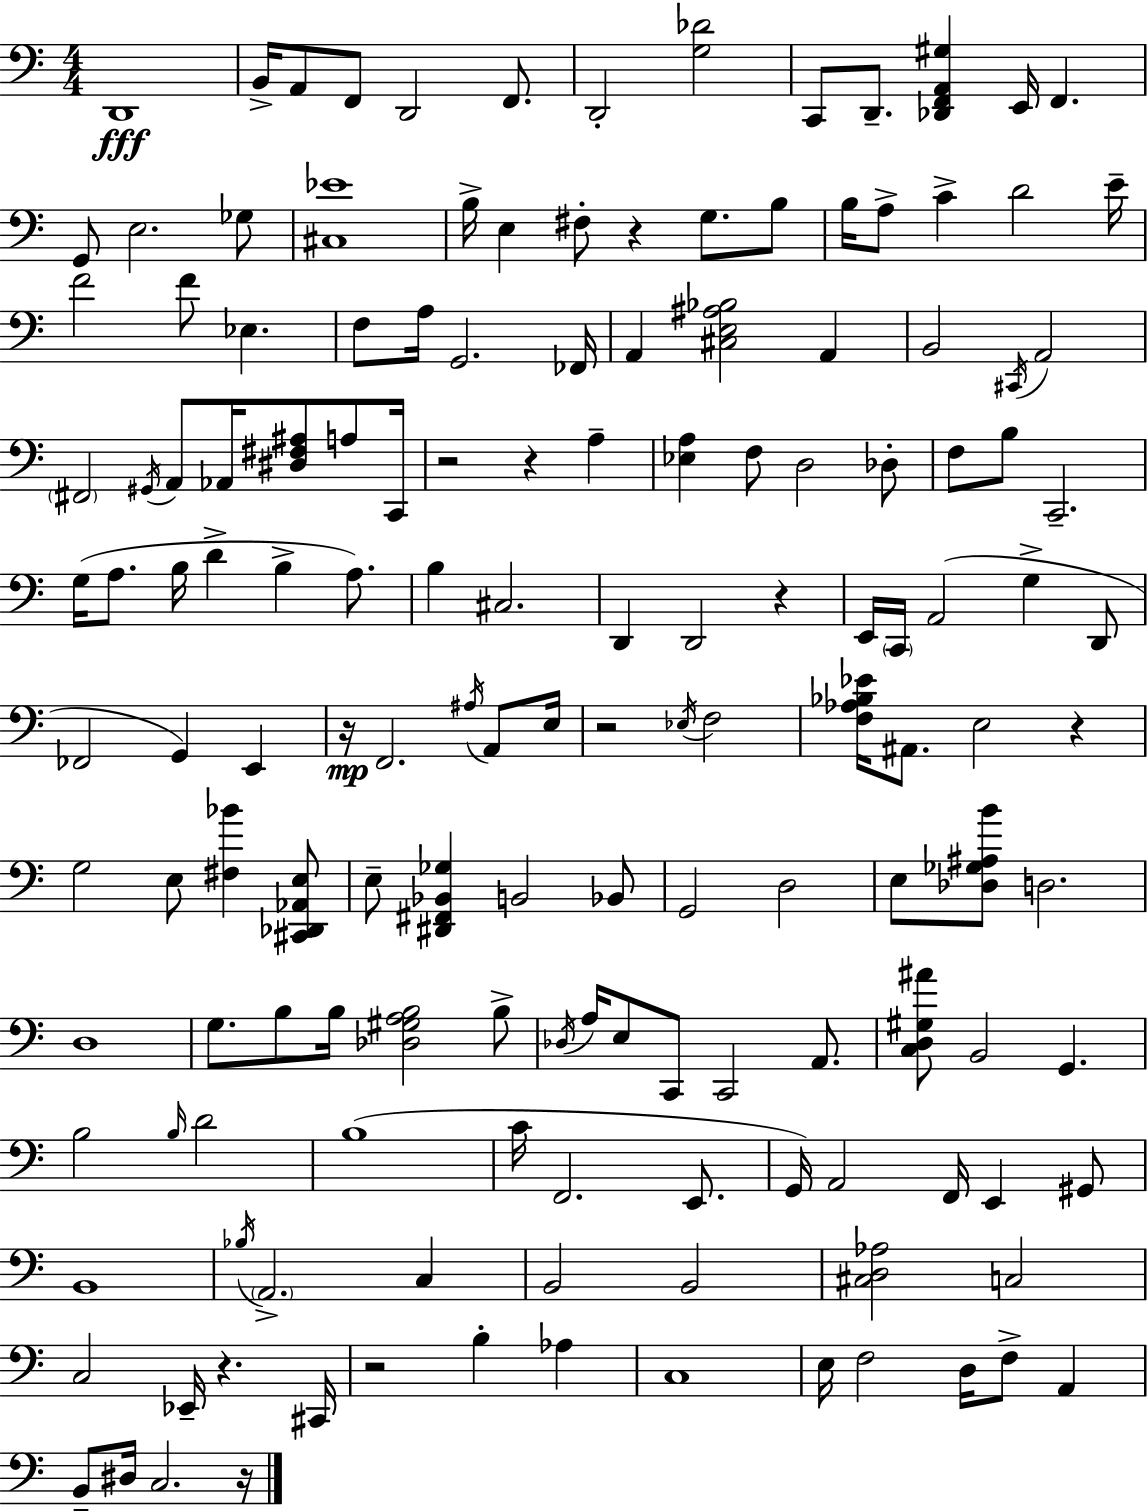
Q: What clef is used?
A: bass